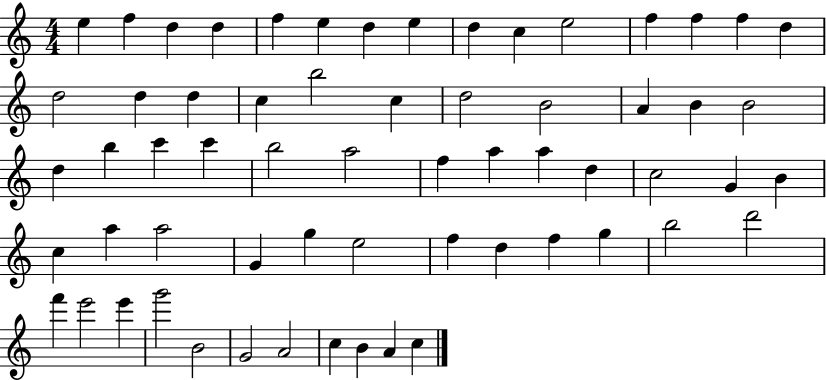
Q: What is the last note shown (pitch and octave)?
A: C5